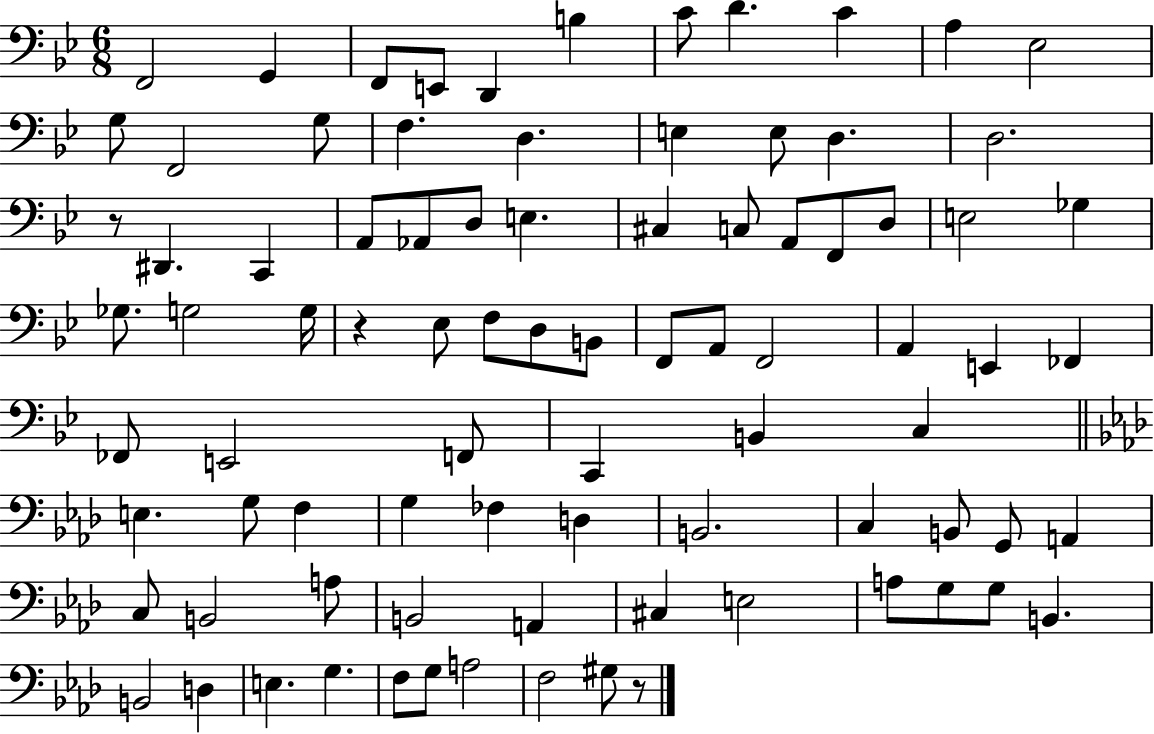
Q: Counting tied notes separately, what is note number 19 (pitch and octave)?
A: D3